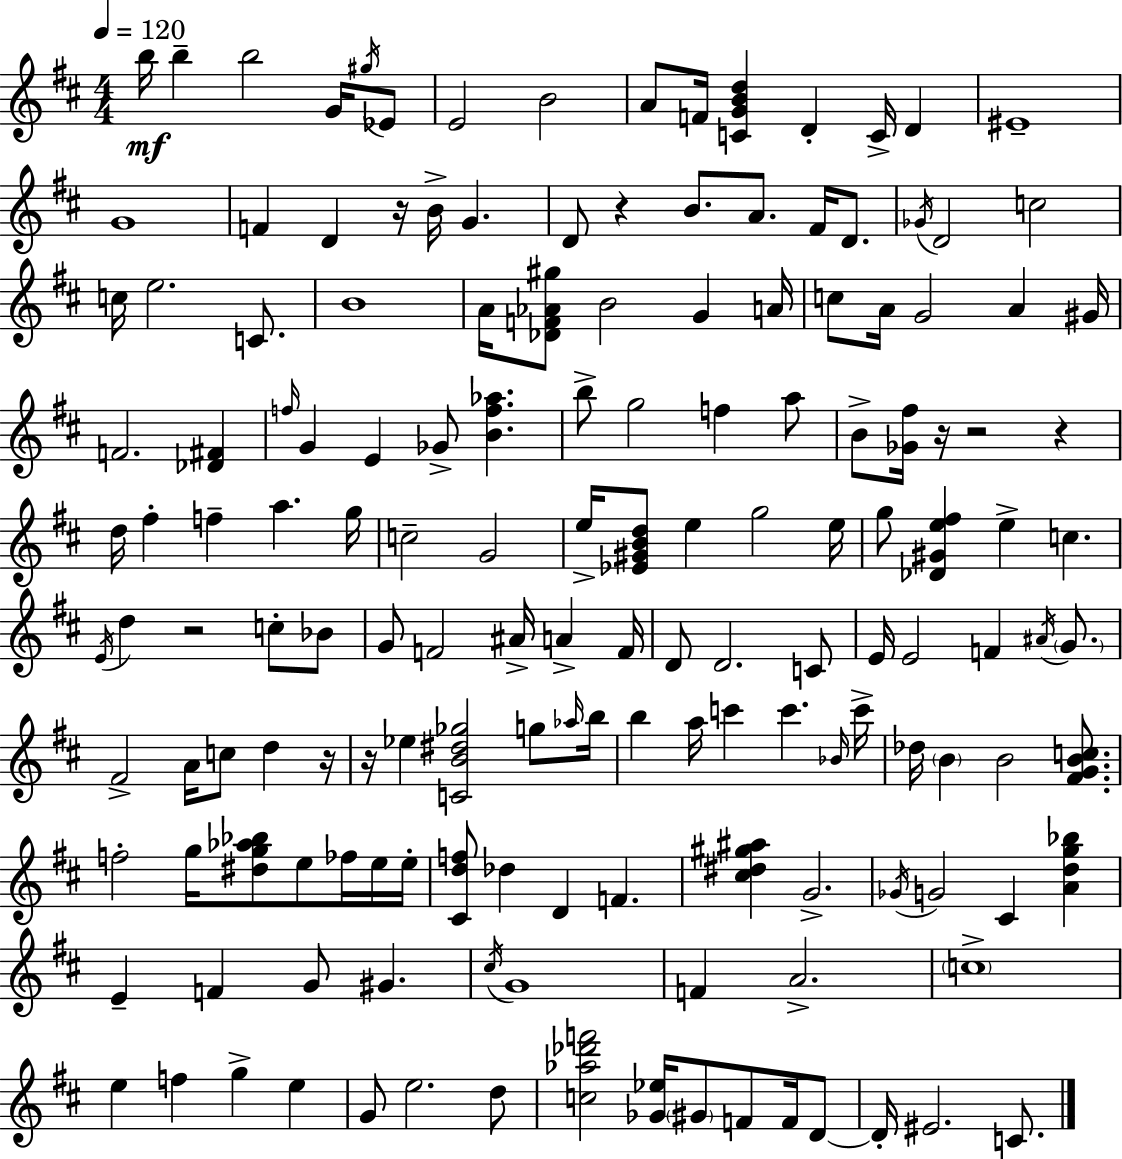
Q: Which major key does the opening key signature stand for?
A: D major